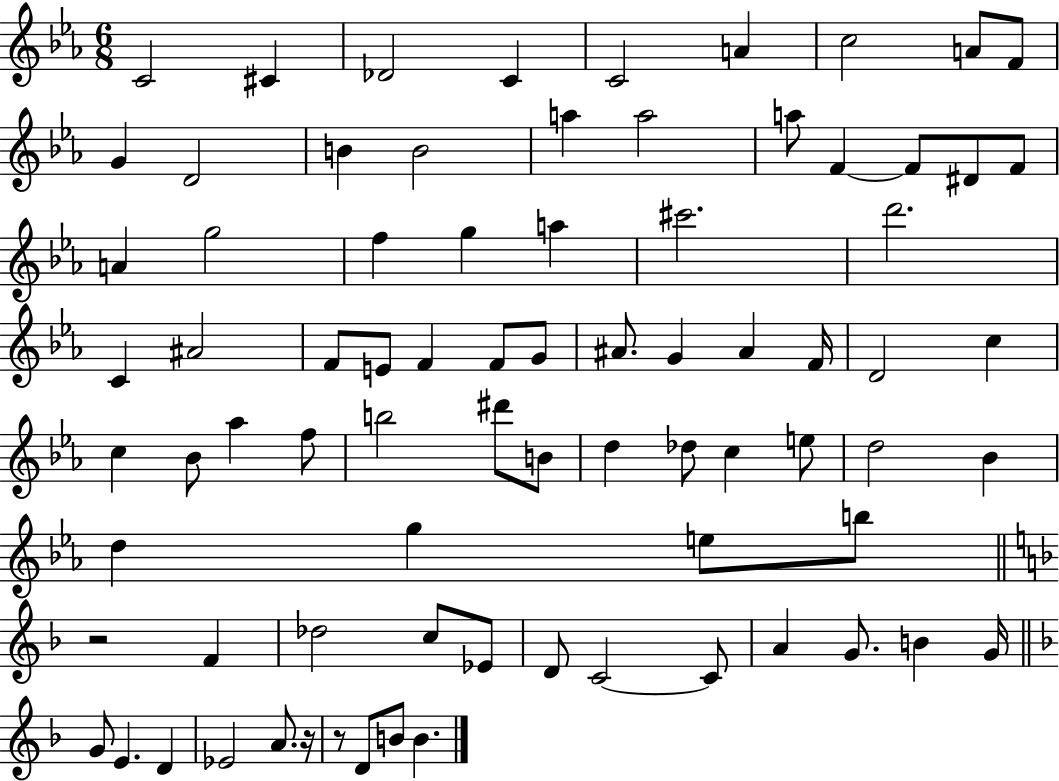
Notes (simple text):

C4/h C#4/q Db4/h C4/q C4/h A4/q C5/h A4/e F4/e G4/q D4/h B4/q B4/h A5/q A5/h A5/e F4/q F4/e D#4/e F4/e A4/q G5/h F5/q G5/q A5/q C#6/h. D6/h. C4/q A#4/h F4/e E4/e F4/q F4/e G4/e A#4/e. G4/q A#4/q F4/s D4/h C5/q C5/q Bb4/e Ab5/q F5/e B5/h D#6/e B4/e D5/q Db5/e C5/q E5/e D5/h Bb4/q D5/q G5/q E5/e B5/e R/h F4/q Db5/h C5/e Eb4/e D4/e C4/h C4/e A4/q G4/e. B4/q G4/s G4/e E4/q. D4/q Eb4/h A4/e. R/s R/e D4/e B4/e B4/q.